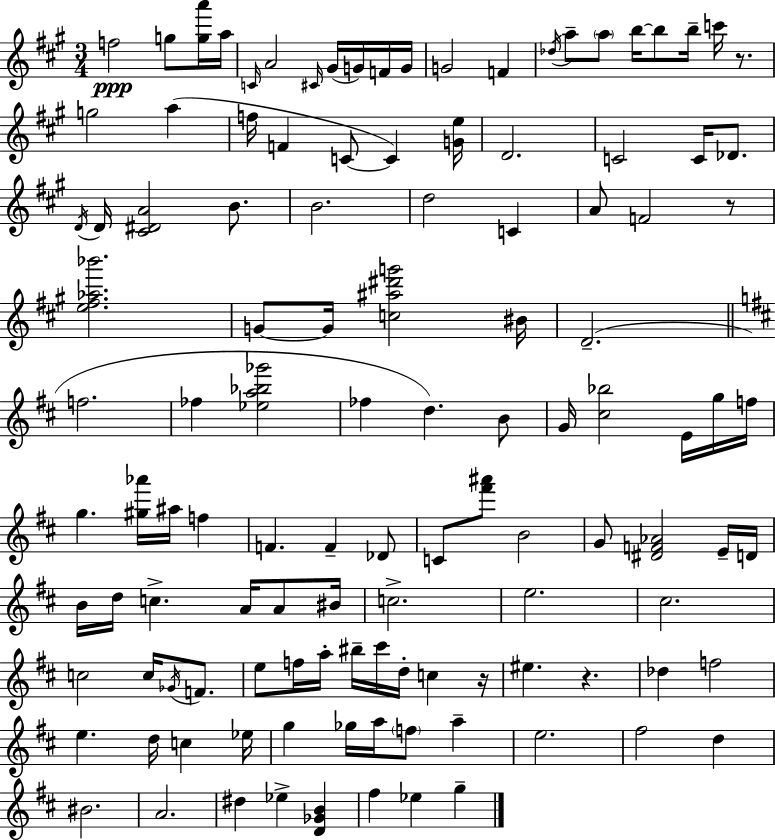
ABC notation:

X:1
T:
M:3/4
L:1/8
K:A
!ppp!=f4 =g [=ga']/2 a/2 | {=C/2} A4 {^C/2} (G/2 =G/2) =F/2 =G/2 | =G4 =F2 | {/_d/2} !tenuto!a a b/2- b !tenuto!b/2 =c'/2 z3/2 |
=g4 (a2 | =f/2 =F2 =C- =C2) [=Ge]/2 | D6 | =C4 =C/2 _D3/2 |
{/D/2} D/2 [C^DA]4 B3/2 | B6 | d4 =C2 | A =F4 z |
[ef_a_b']6 | =G- =G/2 [=c^a^d'=g']4 ^B/2 | (!tenuto!D6 ||
K:D
=f6 | _f2 [_ea_b_g']4 | _f2 d3) B | G/2 [c_b]4 E/2 g/2 =f/2 |
g3 [^g_a']/2 ^a/2 =f2 | =F3 !tenuto!=F2 _D | =C [f'^a'] B4 | G [^D=F_A]4 !tenuto!E/2 =D/2 |
B/2 d/2 !accent!=c3 A/2 A ^B/2 | !accent!=c6 | e6 | c6 |
=c4 =c/2 {/_G/2} =F3/2 | e =f/2 .a/2 !tenuto!^b/2 c'/2 .d/2 =c2 z/2 | ^e3 z3 | _d2 =f4 |
e3 d/2 =c2 _e/2 | g2 _g/2 a/2 =f !tenuto!a2 | e6 | f4 d2 |
^B6 | A6 | ^d2 !accent!_e2 [=D_GB]2 | f2 _e2 !tenuto!g2 |]